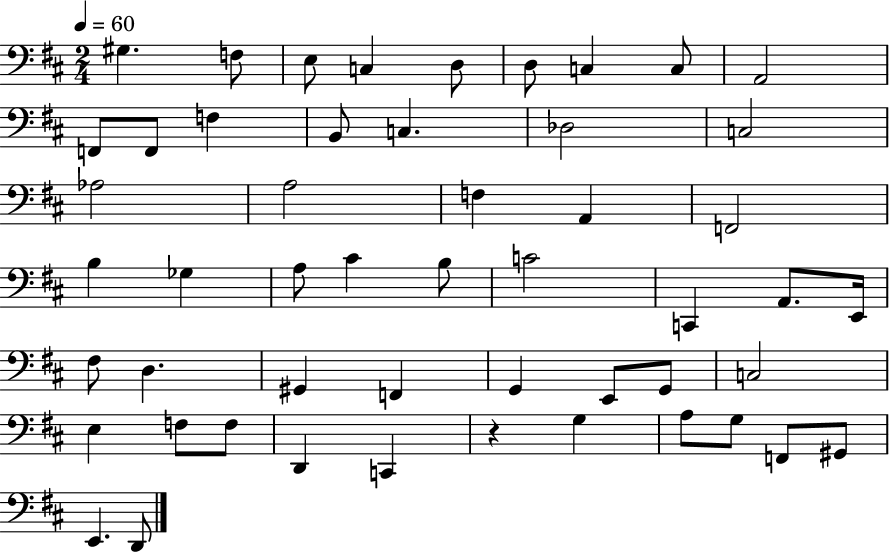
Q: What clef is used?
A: bass